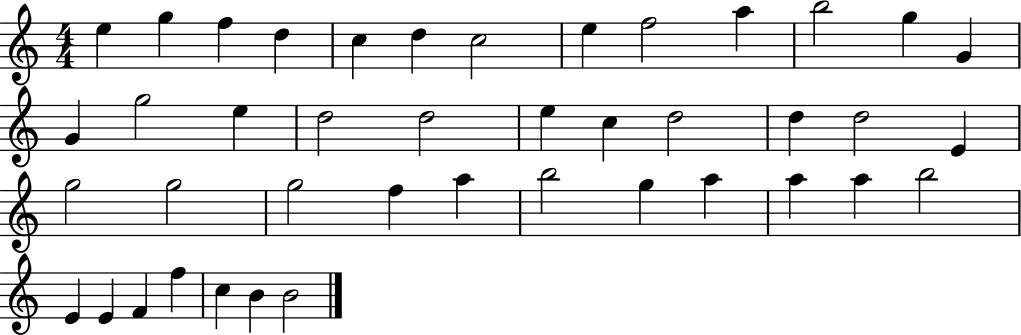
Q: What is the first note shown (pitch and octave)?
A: E5